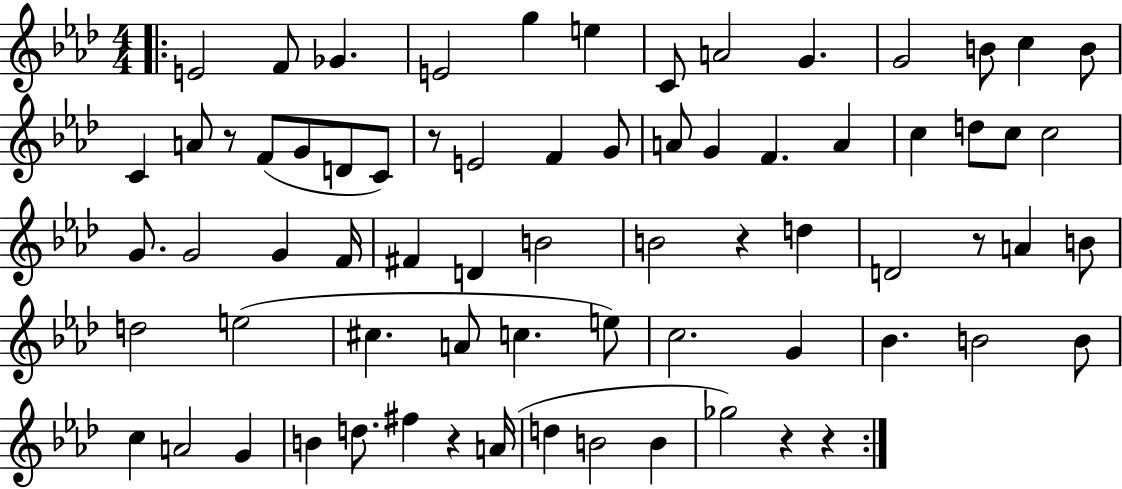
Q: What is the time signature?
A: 4/4